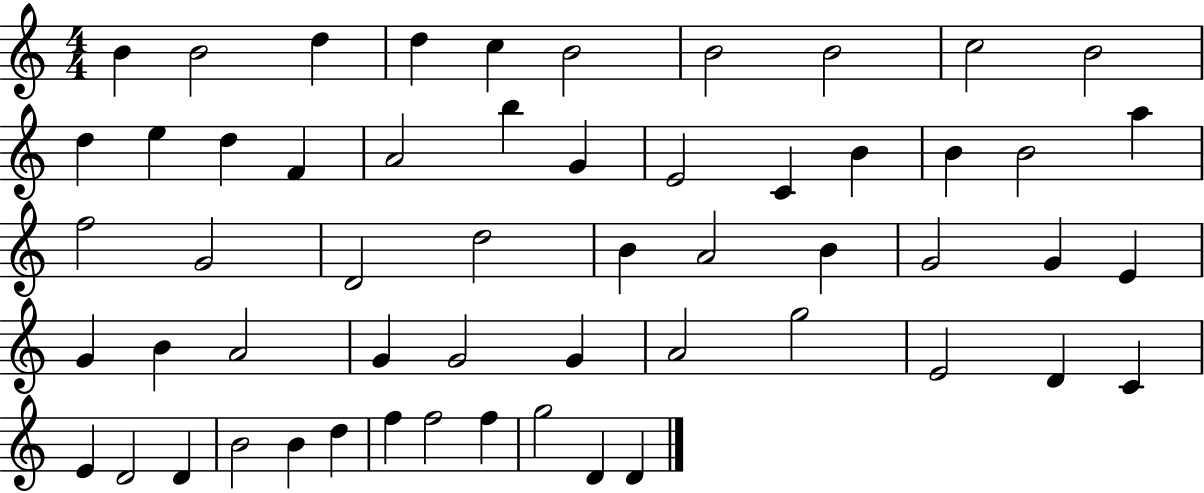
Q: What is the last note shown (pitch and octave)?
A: D4